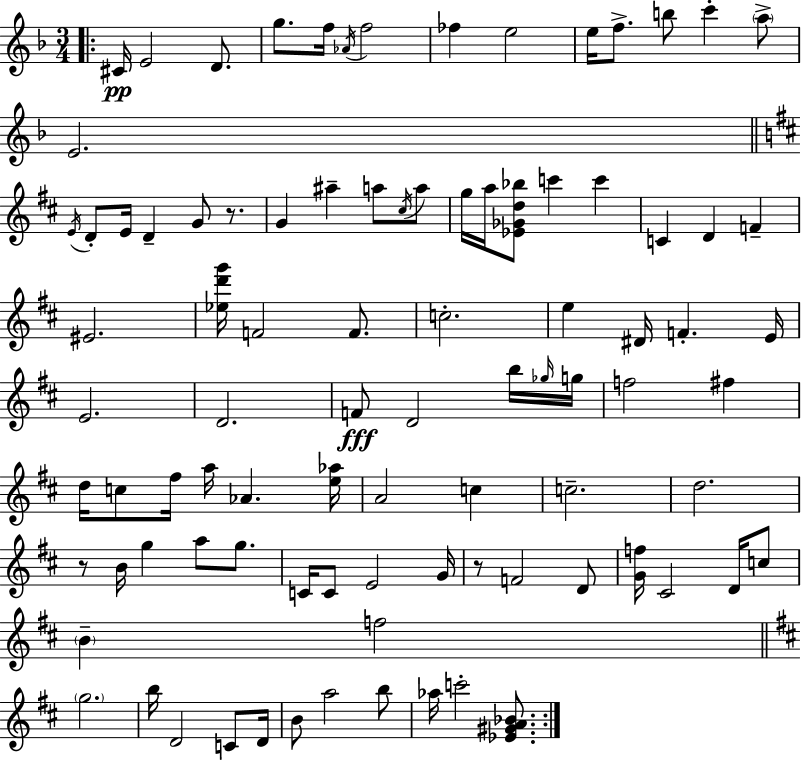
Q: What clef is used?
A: treble